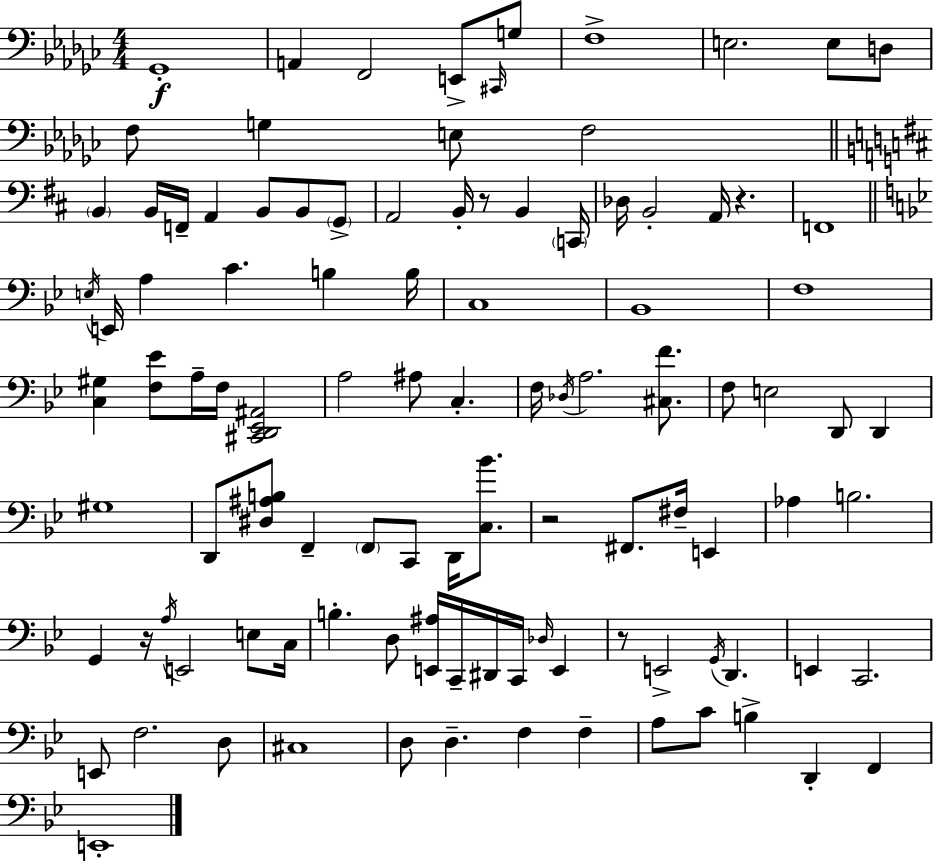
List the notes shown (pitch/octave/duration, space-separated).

Gb2/w A2/q F2/h E2/e {C#2/s} G3/e F3/w E3/h. E3/e D3/e F3/e G3/q E3/e F3/h B2/q B2/s F2/s A2/q B2/e B2/e G2/e A2/h B2/s R/e B2/q C2/s Db3/s B2/h A2/s R/q. F2/w {E3/s} E2/s A3/q C4/q. B3/q B3/s C3/w Bb2/w F3/w [C3,G#3]/q [F3,Eb4]/e A3/s F3/s [C#2,D2,Eb2,A#2]/h A3/h A#3/e C3/q. F3/s {Db3/s} A3/h. [C#3,F4]/e. F3/e E3/h D2/e D2/q G#3/w D2/e [D#3,A#3,B3]/e F2/q F2/e C2/e D2/s [C3,Bb4]/e. R/h F#2/e. F#3/s E2/q Ab3/q B3/h. G2/q R/s {A3/s} E2/h E3/e C3/s B3/q. D3/e [E2,A#3]/s C2/s D#2/s C2/s {Db3/s} E2/q R/e E2/h {G2/s} D2/q. E2/q C2/h. E2/e F3/h. D3/e C#3/w D3/e D3/q. F3/q F3/q A3/e C4/e B3/q D2/q F2/q E2/w